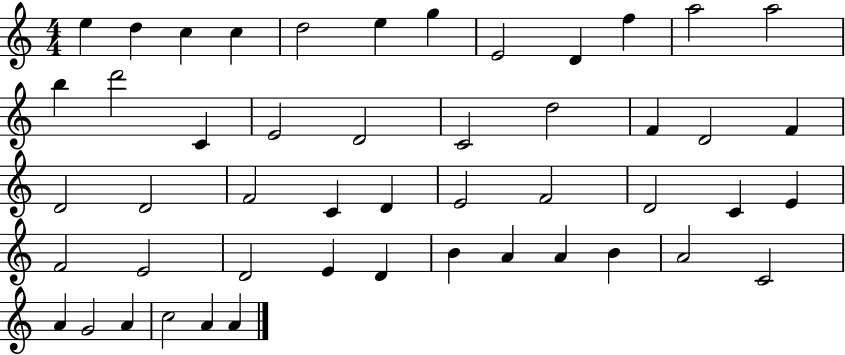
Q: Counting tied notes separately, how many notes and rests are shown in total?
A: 49